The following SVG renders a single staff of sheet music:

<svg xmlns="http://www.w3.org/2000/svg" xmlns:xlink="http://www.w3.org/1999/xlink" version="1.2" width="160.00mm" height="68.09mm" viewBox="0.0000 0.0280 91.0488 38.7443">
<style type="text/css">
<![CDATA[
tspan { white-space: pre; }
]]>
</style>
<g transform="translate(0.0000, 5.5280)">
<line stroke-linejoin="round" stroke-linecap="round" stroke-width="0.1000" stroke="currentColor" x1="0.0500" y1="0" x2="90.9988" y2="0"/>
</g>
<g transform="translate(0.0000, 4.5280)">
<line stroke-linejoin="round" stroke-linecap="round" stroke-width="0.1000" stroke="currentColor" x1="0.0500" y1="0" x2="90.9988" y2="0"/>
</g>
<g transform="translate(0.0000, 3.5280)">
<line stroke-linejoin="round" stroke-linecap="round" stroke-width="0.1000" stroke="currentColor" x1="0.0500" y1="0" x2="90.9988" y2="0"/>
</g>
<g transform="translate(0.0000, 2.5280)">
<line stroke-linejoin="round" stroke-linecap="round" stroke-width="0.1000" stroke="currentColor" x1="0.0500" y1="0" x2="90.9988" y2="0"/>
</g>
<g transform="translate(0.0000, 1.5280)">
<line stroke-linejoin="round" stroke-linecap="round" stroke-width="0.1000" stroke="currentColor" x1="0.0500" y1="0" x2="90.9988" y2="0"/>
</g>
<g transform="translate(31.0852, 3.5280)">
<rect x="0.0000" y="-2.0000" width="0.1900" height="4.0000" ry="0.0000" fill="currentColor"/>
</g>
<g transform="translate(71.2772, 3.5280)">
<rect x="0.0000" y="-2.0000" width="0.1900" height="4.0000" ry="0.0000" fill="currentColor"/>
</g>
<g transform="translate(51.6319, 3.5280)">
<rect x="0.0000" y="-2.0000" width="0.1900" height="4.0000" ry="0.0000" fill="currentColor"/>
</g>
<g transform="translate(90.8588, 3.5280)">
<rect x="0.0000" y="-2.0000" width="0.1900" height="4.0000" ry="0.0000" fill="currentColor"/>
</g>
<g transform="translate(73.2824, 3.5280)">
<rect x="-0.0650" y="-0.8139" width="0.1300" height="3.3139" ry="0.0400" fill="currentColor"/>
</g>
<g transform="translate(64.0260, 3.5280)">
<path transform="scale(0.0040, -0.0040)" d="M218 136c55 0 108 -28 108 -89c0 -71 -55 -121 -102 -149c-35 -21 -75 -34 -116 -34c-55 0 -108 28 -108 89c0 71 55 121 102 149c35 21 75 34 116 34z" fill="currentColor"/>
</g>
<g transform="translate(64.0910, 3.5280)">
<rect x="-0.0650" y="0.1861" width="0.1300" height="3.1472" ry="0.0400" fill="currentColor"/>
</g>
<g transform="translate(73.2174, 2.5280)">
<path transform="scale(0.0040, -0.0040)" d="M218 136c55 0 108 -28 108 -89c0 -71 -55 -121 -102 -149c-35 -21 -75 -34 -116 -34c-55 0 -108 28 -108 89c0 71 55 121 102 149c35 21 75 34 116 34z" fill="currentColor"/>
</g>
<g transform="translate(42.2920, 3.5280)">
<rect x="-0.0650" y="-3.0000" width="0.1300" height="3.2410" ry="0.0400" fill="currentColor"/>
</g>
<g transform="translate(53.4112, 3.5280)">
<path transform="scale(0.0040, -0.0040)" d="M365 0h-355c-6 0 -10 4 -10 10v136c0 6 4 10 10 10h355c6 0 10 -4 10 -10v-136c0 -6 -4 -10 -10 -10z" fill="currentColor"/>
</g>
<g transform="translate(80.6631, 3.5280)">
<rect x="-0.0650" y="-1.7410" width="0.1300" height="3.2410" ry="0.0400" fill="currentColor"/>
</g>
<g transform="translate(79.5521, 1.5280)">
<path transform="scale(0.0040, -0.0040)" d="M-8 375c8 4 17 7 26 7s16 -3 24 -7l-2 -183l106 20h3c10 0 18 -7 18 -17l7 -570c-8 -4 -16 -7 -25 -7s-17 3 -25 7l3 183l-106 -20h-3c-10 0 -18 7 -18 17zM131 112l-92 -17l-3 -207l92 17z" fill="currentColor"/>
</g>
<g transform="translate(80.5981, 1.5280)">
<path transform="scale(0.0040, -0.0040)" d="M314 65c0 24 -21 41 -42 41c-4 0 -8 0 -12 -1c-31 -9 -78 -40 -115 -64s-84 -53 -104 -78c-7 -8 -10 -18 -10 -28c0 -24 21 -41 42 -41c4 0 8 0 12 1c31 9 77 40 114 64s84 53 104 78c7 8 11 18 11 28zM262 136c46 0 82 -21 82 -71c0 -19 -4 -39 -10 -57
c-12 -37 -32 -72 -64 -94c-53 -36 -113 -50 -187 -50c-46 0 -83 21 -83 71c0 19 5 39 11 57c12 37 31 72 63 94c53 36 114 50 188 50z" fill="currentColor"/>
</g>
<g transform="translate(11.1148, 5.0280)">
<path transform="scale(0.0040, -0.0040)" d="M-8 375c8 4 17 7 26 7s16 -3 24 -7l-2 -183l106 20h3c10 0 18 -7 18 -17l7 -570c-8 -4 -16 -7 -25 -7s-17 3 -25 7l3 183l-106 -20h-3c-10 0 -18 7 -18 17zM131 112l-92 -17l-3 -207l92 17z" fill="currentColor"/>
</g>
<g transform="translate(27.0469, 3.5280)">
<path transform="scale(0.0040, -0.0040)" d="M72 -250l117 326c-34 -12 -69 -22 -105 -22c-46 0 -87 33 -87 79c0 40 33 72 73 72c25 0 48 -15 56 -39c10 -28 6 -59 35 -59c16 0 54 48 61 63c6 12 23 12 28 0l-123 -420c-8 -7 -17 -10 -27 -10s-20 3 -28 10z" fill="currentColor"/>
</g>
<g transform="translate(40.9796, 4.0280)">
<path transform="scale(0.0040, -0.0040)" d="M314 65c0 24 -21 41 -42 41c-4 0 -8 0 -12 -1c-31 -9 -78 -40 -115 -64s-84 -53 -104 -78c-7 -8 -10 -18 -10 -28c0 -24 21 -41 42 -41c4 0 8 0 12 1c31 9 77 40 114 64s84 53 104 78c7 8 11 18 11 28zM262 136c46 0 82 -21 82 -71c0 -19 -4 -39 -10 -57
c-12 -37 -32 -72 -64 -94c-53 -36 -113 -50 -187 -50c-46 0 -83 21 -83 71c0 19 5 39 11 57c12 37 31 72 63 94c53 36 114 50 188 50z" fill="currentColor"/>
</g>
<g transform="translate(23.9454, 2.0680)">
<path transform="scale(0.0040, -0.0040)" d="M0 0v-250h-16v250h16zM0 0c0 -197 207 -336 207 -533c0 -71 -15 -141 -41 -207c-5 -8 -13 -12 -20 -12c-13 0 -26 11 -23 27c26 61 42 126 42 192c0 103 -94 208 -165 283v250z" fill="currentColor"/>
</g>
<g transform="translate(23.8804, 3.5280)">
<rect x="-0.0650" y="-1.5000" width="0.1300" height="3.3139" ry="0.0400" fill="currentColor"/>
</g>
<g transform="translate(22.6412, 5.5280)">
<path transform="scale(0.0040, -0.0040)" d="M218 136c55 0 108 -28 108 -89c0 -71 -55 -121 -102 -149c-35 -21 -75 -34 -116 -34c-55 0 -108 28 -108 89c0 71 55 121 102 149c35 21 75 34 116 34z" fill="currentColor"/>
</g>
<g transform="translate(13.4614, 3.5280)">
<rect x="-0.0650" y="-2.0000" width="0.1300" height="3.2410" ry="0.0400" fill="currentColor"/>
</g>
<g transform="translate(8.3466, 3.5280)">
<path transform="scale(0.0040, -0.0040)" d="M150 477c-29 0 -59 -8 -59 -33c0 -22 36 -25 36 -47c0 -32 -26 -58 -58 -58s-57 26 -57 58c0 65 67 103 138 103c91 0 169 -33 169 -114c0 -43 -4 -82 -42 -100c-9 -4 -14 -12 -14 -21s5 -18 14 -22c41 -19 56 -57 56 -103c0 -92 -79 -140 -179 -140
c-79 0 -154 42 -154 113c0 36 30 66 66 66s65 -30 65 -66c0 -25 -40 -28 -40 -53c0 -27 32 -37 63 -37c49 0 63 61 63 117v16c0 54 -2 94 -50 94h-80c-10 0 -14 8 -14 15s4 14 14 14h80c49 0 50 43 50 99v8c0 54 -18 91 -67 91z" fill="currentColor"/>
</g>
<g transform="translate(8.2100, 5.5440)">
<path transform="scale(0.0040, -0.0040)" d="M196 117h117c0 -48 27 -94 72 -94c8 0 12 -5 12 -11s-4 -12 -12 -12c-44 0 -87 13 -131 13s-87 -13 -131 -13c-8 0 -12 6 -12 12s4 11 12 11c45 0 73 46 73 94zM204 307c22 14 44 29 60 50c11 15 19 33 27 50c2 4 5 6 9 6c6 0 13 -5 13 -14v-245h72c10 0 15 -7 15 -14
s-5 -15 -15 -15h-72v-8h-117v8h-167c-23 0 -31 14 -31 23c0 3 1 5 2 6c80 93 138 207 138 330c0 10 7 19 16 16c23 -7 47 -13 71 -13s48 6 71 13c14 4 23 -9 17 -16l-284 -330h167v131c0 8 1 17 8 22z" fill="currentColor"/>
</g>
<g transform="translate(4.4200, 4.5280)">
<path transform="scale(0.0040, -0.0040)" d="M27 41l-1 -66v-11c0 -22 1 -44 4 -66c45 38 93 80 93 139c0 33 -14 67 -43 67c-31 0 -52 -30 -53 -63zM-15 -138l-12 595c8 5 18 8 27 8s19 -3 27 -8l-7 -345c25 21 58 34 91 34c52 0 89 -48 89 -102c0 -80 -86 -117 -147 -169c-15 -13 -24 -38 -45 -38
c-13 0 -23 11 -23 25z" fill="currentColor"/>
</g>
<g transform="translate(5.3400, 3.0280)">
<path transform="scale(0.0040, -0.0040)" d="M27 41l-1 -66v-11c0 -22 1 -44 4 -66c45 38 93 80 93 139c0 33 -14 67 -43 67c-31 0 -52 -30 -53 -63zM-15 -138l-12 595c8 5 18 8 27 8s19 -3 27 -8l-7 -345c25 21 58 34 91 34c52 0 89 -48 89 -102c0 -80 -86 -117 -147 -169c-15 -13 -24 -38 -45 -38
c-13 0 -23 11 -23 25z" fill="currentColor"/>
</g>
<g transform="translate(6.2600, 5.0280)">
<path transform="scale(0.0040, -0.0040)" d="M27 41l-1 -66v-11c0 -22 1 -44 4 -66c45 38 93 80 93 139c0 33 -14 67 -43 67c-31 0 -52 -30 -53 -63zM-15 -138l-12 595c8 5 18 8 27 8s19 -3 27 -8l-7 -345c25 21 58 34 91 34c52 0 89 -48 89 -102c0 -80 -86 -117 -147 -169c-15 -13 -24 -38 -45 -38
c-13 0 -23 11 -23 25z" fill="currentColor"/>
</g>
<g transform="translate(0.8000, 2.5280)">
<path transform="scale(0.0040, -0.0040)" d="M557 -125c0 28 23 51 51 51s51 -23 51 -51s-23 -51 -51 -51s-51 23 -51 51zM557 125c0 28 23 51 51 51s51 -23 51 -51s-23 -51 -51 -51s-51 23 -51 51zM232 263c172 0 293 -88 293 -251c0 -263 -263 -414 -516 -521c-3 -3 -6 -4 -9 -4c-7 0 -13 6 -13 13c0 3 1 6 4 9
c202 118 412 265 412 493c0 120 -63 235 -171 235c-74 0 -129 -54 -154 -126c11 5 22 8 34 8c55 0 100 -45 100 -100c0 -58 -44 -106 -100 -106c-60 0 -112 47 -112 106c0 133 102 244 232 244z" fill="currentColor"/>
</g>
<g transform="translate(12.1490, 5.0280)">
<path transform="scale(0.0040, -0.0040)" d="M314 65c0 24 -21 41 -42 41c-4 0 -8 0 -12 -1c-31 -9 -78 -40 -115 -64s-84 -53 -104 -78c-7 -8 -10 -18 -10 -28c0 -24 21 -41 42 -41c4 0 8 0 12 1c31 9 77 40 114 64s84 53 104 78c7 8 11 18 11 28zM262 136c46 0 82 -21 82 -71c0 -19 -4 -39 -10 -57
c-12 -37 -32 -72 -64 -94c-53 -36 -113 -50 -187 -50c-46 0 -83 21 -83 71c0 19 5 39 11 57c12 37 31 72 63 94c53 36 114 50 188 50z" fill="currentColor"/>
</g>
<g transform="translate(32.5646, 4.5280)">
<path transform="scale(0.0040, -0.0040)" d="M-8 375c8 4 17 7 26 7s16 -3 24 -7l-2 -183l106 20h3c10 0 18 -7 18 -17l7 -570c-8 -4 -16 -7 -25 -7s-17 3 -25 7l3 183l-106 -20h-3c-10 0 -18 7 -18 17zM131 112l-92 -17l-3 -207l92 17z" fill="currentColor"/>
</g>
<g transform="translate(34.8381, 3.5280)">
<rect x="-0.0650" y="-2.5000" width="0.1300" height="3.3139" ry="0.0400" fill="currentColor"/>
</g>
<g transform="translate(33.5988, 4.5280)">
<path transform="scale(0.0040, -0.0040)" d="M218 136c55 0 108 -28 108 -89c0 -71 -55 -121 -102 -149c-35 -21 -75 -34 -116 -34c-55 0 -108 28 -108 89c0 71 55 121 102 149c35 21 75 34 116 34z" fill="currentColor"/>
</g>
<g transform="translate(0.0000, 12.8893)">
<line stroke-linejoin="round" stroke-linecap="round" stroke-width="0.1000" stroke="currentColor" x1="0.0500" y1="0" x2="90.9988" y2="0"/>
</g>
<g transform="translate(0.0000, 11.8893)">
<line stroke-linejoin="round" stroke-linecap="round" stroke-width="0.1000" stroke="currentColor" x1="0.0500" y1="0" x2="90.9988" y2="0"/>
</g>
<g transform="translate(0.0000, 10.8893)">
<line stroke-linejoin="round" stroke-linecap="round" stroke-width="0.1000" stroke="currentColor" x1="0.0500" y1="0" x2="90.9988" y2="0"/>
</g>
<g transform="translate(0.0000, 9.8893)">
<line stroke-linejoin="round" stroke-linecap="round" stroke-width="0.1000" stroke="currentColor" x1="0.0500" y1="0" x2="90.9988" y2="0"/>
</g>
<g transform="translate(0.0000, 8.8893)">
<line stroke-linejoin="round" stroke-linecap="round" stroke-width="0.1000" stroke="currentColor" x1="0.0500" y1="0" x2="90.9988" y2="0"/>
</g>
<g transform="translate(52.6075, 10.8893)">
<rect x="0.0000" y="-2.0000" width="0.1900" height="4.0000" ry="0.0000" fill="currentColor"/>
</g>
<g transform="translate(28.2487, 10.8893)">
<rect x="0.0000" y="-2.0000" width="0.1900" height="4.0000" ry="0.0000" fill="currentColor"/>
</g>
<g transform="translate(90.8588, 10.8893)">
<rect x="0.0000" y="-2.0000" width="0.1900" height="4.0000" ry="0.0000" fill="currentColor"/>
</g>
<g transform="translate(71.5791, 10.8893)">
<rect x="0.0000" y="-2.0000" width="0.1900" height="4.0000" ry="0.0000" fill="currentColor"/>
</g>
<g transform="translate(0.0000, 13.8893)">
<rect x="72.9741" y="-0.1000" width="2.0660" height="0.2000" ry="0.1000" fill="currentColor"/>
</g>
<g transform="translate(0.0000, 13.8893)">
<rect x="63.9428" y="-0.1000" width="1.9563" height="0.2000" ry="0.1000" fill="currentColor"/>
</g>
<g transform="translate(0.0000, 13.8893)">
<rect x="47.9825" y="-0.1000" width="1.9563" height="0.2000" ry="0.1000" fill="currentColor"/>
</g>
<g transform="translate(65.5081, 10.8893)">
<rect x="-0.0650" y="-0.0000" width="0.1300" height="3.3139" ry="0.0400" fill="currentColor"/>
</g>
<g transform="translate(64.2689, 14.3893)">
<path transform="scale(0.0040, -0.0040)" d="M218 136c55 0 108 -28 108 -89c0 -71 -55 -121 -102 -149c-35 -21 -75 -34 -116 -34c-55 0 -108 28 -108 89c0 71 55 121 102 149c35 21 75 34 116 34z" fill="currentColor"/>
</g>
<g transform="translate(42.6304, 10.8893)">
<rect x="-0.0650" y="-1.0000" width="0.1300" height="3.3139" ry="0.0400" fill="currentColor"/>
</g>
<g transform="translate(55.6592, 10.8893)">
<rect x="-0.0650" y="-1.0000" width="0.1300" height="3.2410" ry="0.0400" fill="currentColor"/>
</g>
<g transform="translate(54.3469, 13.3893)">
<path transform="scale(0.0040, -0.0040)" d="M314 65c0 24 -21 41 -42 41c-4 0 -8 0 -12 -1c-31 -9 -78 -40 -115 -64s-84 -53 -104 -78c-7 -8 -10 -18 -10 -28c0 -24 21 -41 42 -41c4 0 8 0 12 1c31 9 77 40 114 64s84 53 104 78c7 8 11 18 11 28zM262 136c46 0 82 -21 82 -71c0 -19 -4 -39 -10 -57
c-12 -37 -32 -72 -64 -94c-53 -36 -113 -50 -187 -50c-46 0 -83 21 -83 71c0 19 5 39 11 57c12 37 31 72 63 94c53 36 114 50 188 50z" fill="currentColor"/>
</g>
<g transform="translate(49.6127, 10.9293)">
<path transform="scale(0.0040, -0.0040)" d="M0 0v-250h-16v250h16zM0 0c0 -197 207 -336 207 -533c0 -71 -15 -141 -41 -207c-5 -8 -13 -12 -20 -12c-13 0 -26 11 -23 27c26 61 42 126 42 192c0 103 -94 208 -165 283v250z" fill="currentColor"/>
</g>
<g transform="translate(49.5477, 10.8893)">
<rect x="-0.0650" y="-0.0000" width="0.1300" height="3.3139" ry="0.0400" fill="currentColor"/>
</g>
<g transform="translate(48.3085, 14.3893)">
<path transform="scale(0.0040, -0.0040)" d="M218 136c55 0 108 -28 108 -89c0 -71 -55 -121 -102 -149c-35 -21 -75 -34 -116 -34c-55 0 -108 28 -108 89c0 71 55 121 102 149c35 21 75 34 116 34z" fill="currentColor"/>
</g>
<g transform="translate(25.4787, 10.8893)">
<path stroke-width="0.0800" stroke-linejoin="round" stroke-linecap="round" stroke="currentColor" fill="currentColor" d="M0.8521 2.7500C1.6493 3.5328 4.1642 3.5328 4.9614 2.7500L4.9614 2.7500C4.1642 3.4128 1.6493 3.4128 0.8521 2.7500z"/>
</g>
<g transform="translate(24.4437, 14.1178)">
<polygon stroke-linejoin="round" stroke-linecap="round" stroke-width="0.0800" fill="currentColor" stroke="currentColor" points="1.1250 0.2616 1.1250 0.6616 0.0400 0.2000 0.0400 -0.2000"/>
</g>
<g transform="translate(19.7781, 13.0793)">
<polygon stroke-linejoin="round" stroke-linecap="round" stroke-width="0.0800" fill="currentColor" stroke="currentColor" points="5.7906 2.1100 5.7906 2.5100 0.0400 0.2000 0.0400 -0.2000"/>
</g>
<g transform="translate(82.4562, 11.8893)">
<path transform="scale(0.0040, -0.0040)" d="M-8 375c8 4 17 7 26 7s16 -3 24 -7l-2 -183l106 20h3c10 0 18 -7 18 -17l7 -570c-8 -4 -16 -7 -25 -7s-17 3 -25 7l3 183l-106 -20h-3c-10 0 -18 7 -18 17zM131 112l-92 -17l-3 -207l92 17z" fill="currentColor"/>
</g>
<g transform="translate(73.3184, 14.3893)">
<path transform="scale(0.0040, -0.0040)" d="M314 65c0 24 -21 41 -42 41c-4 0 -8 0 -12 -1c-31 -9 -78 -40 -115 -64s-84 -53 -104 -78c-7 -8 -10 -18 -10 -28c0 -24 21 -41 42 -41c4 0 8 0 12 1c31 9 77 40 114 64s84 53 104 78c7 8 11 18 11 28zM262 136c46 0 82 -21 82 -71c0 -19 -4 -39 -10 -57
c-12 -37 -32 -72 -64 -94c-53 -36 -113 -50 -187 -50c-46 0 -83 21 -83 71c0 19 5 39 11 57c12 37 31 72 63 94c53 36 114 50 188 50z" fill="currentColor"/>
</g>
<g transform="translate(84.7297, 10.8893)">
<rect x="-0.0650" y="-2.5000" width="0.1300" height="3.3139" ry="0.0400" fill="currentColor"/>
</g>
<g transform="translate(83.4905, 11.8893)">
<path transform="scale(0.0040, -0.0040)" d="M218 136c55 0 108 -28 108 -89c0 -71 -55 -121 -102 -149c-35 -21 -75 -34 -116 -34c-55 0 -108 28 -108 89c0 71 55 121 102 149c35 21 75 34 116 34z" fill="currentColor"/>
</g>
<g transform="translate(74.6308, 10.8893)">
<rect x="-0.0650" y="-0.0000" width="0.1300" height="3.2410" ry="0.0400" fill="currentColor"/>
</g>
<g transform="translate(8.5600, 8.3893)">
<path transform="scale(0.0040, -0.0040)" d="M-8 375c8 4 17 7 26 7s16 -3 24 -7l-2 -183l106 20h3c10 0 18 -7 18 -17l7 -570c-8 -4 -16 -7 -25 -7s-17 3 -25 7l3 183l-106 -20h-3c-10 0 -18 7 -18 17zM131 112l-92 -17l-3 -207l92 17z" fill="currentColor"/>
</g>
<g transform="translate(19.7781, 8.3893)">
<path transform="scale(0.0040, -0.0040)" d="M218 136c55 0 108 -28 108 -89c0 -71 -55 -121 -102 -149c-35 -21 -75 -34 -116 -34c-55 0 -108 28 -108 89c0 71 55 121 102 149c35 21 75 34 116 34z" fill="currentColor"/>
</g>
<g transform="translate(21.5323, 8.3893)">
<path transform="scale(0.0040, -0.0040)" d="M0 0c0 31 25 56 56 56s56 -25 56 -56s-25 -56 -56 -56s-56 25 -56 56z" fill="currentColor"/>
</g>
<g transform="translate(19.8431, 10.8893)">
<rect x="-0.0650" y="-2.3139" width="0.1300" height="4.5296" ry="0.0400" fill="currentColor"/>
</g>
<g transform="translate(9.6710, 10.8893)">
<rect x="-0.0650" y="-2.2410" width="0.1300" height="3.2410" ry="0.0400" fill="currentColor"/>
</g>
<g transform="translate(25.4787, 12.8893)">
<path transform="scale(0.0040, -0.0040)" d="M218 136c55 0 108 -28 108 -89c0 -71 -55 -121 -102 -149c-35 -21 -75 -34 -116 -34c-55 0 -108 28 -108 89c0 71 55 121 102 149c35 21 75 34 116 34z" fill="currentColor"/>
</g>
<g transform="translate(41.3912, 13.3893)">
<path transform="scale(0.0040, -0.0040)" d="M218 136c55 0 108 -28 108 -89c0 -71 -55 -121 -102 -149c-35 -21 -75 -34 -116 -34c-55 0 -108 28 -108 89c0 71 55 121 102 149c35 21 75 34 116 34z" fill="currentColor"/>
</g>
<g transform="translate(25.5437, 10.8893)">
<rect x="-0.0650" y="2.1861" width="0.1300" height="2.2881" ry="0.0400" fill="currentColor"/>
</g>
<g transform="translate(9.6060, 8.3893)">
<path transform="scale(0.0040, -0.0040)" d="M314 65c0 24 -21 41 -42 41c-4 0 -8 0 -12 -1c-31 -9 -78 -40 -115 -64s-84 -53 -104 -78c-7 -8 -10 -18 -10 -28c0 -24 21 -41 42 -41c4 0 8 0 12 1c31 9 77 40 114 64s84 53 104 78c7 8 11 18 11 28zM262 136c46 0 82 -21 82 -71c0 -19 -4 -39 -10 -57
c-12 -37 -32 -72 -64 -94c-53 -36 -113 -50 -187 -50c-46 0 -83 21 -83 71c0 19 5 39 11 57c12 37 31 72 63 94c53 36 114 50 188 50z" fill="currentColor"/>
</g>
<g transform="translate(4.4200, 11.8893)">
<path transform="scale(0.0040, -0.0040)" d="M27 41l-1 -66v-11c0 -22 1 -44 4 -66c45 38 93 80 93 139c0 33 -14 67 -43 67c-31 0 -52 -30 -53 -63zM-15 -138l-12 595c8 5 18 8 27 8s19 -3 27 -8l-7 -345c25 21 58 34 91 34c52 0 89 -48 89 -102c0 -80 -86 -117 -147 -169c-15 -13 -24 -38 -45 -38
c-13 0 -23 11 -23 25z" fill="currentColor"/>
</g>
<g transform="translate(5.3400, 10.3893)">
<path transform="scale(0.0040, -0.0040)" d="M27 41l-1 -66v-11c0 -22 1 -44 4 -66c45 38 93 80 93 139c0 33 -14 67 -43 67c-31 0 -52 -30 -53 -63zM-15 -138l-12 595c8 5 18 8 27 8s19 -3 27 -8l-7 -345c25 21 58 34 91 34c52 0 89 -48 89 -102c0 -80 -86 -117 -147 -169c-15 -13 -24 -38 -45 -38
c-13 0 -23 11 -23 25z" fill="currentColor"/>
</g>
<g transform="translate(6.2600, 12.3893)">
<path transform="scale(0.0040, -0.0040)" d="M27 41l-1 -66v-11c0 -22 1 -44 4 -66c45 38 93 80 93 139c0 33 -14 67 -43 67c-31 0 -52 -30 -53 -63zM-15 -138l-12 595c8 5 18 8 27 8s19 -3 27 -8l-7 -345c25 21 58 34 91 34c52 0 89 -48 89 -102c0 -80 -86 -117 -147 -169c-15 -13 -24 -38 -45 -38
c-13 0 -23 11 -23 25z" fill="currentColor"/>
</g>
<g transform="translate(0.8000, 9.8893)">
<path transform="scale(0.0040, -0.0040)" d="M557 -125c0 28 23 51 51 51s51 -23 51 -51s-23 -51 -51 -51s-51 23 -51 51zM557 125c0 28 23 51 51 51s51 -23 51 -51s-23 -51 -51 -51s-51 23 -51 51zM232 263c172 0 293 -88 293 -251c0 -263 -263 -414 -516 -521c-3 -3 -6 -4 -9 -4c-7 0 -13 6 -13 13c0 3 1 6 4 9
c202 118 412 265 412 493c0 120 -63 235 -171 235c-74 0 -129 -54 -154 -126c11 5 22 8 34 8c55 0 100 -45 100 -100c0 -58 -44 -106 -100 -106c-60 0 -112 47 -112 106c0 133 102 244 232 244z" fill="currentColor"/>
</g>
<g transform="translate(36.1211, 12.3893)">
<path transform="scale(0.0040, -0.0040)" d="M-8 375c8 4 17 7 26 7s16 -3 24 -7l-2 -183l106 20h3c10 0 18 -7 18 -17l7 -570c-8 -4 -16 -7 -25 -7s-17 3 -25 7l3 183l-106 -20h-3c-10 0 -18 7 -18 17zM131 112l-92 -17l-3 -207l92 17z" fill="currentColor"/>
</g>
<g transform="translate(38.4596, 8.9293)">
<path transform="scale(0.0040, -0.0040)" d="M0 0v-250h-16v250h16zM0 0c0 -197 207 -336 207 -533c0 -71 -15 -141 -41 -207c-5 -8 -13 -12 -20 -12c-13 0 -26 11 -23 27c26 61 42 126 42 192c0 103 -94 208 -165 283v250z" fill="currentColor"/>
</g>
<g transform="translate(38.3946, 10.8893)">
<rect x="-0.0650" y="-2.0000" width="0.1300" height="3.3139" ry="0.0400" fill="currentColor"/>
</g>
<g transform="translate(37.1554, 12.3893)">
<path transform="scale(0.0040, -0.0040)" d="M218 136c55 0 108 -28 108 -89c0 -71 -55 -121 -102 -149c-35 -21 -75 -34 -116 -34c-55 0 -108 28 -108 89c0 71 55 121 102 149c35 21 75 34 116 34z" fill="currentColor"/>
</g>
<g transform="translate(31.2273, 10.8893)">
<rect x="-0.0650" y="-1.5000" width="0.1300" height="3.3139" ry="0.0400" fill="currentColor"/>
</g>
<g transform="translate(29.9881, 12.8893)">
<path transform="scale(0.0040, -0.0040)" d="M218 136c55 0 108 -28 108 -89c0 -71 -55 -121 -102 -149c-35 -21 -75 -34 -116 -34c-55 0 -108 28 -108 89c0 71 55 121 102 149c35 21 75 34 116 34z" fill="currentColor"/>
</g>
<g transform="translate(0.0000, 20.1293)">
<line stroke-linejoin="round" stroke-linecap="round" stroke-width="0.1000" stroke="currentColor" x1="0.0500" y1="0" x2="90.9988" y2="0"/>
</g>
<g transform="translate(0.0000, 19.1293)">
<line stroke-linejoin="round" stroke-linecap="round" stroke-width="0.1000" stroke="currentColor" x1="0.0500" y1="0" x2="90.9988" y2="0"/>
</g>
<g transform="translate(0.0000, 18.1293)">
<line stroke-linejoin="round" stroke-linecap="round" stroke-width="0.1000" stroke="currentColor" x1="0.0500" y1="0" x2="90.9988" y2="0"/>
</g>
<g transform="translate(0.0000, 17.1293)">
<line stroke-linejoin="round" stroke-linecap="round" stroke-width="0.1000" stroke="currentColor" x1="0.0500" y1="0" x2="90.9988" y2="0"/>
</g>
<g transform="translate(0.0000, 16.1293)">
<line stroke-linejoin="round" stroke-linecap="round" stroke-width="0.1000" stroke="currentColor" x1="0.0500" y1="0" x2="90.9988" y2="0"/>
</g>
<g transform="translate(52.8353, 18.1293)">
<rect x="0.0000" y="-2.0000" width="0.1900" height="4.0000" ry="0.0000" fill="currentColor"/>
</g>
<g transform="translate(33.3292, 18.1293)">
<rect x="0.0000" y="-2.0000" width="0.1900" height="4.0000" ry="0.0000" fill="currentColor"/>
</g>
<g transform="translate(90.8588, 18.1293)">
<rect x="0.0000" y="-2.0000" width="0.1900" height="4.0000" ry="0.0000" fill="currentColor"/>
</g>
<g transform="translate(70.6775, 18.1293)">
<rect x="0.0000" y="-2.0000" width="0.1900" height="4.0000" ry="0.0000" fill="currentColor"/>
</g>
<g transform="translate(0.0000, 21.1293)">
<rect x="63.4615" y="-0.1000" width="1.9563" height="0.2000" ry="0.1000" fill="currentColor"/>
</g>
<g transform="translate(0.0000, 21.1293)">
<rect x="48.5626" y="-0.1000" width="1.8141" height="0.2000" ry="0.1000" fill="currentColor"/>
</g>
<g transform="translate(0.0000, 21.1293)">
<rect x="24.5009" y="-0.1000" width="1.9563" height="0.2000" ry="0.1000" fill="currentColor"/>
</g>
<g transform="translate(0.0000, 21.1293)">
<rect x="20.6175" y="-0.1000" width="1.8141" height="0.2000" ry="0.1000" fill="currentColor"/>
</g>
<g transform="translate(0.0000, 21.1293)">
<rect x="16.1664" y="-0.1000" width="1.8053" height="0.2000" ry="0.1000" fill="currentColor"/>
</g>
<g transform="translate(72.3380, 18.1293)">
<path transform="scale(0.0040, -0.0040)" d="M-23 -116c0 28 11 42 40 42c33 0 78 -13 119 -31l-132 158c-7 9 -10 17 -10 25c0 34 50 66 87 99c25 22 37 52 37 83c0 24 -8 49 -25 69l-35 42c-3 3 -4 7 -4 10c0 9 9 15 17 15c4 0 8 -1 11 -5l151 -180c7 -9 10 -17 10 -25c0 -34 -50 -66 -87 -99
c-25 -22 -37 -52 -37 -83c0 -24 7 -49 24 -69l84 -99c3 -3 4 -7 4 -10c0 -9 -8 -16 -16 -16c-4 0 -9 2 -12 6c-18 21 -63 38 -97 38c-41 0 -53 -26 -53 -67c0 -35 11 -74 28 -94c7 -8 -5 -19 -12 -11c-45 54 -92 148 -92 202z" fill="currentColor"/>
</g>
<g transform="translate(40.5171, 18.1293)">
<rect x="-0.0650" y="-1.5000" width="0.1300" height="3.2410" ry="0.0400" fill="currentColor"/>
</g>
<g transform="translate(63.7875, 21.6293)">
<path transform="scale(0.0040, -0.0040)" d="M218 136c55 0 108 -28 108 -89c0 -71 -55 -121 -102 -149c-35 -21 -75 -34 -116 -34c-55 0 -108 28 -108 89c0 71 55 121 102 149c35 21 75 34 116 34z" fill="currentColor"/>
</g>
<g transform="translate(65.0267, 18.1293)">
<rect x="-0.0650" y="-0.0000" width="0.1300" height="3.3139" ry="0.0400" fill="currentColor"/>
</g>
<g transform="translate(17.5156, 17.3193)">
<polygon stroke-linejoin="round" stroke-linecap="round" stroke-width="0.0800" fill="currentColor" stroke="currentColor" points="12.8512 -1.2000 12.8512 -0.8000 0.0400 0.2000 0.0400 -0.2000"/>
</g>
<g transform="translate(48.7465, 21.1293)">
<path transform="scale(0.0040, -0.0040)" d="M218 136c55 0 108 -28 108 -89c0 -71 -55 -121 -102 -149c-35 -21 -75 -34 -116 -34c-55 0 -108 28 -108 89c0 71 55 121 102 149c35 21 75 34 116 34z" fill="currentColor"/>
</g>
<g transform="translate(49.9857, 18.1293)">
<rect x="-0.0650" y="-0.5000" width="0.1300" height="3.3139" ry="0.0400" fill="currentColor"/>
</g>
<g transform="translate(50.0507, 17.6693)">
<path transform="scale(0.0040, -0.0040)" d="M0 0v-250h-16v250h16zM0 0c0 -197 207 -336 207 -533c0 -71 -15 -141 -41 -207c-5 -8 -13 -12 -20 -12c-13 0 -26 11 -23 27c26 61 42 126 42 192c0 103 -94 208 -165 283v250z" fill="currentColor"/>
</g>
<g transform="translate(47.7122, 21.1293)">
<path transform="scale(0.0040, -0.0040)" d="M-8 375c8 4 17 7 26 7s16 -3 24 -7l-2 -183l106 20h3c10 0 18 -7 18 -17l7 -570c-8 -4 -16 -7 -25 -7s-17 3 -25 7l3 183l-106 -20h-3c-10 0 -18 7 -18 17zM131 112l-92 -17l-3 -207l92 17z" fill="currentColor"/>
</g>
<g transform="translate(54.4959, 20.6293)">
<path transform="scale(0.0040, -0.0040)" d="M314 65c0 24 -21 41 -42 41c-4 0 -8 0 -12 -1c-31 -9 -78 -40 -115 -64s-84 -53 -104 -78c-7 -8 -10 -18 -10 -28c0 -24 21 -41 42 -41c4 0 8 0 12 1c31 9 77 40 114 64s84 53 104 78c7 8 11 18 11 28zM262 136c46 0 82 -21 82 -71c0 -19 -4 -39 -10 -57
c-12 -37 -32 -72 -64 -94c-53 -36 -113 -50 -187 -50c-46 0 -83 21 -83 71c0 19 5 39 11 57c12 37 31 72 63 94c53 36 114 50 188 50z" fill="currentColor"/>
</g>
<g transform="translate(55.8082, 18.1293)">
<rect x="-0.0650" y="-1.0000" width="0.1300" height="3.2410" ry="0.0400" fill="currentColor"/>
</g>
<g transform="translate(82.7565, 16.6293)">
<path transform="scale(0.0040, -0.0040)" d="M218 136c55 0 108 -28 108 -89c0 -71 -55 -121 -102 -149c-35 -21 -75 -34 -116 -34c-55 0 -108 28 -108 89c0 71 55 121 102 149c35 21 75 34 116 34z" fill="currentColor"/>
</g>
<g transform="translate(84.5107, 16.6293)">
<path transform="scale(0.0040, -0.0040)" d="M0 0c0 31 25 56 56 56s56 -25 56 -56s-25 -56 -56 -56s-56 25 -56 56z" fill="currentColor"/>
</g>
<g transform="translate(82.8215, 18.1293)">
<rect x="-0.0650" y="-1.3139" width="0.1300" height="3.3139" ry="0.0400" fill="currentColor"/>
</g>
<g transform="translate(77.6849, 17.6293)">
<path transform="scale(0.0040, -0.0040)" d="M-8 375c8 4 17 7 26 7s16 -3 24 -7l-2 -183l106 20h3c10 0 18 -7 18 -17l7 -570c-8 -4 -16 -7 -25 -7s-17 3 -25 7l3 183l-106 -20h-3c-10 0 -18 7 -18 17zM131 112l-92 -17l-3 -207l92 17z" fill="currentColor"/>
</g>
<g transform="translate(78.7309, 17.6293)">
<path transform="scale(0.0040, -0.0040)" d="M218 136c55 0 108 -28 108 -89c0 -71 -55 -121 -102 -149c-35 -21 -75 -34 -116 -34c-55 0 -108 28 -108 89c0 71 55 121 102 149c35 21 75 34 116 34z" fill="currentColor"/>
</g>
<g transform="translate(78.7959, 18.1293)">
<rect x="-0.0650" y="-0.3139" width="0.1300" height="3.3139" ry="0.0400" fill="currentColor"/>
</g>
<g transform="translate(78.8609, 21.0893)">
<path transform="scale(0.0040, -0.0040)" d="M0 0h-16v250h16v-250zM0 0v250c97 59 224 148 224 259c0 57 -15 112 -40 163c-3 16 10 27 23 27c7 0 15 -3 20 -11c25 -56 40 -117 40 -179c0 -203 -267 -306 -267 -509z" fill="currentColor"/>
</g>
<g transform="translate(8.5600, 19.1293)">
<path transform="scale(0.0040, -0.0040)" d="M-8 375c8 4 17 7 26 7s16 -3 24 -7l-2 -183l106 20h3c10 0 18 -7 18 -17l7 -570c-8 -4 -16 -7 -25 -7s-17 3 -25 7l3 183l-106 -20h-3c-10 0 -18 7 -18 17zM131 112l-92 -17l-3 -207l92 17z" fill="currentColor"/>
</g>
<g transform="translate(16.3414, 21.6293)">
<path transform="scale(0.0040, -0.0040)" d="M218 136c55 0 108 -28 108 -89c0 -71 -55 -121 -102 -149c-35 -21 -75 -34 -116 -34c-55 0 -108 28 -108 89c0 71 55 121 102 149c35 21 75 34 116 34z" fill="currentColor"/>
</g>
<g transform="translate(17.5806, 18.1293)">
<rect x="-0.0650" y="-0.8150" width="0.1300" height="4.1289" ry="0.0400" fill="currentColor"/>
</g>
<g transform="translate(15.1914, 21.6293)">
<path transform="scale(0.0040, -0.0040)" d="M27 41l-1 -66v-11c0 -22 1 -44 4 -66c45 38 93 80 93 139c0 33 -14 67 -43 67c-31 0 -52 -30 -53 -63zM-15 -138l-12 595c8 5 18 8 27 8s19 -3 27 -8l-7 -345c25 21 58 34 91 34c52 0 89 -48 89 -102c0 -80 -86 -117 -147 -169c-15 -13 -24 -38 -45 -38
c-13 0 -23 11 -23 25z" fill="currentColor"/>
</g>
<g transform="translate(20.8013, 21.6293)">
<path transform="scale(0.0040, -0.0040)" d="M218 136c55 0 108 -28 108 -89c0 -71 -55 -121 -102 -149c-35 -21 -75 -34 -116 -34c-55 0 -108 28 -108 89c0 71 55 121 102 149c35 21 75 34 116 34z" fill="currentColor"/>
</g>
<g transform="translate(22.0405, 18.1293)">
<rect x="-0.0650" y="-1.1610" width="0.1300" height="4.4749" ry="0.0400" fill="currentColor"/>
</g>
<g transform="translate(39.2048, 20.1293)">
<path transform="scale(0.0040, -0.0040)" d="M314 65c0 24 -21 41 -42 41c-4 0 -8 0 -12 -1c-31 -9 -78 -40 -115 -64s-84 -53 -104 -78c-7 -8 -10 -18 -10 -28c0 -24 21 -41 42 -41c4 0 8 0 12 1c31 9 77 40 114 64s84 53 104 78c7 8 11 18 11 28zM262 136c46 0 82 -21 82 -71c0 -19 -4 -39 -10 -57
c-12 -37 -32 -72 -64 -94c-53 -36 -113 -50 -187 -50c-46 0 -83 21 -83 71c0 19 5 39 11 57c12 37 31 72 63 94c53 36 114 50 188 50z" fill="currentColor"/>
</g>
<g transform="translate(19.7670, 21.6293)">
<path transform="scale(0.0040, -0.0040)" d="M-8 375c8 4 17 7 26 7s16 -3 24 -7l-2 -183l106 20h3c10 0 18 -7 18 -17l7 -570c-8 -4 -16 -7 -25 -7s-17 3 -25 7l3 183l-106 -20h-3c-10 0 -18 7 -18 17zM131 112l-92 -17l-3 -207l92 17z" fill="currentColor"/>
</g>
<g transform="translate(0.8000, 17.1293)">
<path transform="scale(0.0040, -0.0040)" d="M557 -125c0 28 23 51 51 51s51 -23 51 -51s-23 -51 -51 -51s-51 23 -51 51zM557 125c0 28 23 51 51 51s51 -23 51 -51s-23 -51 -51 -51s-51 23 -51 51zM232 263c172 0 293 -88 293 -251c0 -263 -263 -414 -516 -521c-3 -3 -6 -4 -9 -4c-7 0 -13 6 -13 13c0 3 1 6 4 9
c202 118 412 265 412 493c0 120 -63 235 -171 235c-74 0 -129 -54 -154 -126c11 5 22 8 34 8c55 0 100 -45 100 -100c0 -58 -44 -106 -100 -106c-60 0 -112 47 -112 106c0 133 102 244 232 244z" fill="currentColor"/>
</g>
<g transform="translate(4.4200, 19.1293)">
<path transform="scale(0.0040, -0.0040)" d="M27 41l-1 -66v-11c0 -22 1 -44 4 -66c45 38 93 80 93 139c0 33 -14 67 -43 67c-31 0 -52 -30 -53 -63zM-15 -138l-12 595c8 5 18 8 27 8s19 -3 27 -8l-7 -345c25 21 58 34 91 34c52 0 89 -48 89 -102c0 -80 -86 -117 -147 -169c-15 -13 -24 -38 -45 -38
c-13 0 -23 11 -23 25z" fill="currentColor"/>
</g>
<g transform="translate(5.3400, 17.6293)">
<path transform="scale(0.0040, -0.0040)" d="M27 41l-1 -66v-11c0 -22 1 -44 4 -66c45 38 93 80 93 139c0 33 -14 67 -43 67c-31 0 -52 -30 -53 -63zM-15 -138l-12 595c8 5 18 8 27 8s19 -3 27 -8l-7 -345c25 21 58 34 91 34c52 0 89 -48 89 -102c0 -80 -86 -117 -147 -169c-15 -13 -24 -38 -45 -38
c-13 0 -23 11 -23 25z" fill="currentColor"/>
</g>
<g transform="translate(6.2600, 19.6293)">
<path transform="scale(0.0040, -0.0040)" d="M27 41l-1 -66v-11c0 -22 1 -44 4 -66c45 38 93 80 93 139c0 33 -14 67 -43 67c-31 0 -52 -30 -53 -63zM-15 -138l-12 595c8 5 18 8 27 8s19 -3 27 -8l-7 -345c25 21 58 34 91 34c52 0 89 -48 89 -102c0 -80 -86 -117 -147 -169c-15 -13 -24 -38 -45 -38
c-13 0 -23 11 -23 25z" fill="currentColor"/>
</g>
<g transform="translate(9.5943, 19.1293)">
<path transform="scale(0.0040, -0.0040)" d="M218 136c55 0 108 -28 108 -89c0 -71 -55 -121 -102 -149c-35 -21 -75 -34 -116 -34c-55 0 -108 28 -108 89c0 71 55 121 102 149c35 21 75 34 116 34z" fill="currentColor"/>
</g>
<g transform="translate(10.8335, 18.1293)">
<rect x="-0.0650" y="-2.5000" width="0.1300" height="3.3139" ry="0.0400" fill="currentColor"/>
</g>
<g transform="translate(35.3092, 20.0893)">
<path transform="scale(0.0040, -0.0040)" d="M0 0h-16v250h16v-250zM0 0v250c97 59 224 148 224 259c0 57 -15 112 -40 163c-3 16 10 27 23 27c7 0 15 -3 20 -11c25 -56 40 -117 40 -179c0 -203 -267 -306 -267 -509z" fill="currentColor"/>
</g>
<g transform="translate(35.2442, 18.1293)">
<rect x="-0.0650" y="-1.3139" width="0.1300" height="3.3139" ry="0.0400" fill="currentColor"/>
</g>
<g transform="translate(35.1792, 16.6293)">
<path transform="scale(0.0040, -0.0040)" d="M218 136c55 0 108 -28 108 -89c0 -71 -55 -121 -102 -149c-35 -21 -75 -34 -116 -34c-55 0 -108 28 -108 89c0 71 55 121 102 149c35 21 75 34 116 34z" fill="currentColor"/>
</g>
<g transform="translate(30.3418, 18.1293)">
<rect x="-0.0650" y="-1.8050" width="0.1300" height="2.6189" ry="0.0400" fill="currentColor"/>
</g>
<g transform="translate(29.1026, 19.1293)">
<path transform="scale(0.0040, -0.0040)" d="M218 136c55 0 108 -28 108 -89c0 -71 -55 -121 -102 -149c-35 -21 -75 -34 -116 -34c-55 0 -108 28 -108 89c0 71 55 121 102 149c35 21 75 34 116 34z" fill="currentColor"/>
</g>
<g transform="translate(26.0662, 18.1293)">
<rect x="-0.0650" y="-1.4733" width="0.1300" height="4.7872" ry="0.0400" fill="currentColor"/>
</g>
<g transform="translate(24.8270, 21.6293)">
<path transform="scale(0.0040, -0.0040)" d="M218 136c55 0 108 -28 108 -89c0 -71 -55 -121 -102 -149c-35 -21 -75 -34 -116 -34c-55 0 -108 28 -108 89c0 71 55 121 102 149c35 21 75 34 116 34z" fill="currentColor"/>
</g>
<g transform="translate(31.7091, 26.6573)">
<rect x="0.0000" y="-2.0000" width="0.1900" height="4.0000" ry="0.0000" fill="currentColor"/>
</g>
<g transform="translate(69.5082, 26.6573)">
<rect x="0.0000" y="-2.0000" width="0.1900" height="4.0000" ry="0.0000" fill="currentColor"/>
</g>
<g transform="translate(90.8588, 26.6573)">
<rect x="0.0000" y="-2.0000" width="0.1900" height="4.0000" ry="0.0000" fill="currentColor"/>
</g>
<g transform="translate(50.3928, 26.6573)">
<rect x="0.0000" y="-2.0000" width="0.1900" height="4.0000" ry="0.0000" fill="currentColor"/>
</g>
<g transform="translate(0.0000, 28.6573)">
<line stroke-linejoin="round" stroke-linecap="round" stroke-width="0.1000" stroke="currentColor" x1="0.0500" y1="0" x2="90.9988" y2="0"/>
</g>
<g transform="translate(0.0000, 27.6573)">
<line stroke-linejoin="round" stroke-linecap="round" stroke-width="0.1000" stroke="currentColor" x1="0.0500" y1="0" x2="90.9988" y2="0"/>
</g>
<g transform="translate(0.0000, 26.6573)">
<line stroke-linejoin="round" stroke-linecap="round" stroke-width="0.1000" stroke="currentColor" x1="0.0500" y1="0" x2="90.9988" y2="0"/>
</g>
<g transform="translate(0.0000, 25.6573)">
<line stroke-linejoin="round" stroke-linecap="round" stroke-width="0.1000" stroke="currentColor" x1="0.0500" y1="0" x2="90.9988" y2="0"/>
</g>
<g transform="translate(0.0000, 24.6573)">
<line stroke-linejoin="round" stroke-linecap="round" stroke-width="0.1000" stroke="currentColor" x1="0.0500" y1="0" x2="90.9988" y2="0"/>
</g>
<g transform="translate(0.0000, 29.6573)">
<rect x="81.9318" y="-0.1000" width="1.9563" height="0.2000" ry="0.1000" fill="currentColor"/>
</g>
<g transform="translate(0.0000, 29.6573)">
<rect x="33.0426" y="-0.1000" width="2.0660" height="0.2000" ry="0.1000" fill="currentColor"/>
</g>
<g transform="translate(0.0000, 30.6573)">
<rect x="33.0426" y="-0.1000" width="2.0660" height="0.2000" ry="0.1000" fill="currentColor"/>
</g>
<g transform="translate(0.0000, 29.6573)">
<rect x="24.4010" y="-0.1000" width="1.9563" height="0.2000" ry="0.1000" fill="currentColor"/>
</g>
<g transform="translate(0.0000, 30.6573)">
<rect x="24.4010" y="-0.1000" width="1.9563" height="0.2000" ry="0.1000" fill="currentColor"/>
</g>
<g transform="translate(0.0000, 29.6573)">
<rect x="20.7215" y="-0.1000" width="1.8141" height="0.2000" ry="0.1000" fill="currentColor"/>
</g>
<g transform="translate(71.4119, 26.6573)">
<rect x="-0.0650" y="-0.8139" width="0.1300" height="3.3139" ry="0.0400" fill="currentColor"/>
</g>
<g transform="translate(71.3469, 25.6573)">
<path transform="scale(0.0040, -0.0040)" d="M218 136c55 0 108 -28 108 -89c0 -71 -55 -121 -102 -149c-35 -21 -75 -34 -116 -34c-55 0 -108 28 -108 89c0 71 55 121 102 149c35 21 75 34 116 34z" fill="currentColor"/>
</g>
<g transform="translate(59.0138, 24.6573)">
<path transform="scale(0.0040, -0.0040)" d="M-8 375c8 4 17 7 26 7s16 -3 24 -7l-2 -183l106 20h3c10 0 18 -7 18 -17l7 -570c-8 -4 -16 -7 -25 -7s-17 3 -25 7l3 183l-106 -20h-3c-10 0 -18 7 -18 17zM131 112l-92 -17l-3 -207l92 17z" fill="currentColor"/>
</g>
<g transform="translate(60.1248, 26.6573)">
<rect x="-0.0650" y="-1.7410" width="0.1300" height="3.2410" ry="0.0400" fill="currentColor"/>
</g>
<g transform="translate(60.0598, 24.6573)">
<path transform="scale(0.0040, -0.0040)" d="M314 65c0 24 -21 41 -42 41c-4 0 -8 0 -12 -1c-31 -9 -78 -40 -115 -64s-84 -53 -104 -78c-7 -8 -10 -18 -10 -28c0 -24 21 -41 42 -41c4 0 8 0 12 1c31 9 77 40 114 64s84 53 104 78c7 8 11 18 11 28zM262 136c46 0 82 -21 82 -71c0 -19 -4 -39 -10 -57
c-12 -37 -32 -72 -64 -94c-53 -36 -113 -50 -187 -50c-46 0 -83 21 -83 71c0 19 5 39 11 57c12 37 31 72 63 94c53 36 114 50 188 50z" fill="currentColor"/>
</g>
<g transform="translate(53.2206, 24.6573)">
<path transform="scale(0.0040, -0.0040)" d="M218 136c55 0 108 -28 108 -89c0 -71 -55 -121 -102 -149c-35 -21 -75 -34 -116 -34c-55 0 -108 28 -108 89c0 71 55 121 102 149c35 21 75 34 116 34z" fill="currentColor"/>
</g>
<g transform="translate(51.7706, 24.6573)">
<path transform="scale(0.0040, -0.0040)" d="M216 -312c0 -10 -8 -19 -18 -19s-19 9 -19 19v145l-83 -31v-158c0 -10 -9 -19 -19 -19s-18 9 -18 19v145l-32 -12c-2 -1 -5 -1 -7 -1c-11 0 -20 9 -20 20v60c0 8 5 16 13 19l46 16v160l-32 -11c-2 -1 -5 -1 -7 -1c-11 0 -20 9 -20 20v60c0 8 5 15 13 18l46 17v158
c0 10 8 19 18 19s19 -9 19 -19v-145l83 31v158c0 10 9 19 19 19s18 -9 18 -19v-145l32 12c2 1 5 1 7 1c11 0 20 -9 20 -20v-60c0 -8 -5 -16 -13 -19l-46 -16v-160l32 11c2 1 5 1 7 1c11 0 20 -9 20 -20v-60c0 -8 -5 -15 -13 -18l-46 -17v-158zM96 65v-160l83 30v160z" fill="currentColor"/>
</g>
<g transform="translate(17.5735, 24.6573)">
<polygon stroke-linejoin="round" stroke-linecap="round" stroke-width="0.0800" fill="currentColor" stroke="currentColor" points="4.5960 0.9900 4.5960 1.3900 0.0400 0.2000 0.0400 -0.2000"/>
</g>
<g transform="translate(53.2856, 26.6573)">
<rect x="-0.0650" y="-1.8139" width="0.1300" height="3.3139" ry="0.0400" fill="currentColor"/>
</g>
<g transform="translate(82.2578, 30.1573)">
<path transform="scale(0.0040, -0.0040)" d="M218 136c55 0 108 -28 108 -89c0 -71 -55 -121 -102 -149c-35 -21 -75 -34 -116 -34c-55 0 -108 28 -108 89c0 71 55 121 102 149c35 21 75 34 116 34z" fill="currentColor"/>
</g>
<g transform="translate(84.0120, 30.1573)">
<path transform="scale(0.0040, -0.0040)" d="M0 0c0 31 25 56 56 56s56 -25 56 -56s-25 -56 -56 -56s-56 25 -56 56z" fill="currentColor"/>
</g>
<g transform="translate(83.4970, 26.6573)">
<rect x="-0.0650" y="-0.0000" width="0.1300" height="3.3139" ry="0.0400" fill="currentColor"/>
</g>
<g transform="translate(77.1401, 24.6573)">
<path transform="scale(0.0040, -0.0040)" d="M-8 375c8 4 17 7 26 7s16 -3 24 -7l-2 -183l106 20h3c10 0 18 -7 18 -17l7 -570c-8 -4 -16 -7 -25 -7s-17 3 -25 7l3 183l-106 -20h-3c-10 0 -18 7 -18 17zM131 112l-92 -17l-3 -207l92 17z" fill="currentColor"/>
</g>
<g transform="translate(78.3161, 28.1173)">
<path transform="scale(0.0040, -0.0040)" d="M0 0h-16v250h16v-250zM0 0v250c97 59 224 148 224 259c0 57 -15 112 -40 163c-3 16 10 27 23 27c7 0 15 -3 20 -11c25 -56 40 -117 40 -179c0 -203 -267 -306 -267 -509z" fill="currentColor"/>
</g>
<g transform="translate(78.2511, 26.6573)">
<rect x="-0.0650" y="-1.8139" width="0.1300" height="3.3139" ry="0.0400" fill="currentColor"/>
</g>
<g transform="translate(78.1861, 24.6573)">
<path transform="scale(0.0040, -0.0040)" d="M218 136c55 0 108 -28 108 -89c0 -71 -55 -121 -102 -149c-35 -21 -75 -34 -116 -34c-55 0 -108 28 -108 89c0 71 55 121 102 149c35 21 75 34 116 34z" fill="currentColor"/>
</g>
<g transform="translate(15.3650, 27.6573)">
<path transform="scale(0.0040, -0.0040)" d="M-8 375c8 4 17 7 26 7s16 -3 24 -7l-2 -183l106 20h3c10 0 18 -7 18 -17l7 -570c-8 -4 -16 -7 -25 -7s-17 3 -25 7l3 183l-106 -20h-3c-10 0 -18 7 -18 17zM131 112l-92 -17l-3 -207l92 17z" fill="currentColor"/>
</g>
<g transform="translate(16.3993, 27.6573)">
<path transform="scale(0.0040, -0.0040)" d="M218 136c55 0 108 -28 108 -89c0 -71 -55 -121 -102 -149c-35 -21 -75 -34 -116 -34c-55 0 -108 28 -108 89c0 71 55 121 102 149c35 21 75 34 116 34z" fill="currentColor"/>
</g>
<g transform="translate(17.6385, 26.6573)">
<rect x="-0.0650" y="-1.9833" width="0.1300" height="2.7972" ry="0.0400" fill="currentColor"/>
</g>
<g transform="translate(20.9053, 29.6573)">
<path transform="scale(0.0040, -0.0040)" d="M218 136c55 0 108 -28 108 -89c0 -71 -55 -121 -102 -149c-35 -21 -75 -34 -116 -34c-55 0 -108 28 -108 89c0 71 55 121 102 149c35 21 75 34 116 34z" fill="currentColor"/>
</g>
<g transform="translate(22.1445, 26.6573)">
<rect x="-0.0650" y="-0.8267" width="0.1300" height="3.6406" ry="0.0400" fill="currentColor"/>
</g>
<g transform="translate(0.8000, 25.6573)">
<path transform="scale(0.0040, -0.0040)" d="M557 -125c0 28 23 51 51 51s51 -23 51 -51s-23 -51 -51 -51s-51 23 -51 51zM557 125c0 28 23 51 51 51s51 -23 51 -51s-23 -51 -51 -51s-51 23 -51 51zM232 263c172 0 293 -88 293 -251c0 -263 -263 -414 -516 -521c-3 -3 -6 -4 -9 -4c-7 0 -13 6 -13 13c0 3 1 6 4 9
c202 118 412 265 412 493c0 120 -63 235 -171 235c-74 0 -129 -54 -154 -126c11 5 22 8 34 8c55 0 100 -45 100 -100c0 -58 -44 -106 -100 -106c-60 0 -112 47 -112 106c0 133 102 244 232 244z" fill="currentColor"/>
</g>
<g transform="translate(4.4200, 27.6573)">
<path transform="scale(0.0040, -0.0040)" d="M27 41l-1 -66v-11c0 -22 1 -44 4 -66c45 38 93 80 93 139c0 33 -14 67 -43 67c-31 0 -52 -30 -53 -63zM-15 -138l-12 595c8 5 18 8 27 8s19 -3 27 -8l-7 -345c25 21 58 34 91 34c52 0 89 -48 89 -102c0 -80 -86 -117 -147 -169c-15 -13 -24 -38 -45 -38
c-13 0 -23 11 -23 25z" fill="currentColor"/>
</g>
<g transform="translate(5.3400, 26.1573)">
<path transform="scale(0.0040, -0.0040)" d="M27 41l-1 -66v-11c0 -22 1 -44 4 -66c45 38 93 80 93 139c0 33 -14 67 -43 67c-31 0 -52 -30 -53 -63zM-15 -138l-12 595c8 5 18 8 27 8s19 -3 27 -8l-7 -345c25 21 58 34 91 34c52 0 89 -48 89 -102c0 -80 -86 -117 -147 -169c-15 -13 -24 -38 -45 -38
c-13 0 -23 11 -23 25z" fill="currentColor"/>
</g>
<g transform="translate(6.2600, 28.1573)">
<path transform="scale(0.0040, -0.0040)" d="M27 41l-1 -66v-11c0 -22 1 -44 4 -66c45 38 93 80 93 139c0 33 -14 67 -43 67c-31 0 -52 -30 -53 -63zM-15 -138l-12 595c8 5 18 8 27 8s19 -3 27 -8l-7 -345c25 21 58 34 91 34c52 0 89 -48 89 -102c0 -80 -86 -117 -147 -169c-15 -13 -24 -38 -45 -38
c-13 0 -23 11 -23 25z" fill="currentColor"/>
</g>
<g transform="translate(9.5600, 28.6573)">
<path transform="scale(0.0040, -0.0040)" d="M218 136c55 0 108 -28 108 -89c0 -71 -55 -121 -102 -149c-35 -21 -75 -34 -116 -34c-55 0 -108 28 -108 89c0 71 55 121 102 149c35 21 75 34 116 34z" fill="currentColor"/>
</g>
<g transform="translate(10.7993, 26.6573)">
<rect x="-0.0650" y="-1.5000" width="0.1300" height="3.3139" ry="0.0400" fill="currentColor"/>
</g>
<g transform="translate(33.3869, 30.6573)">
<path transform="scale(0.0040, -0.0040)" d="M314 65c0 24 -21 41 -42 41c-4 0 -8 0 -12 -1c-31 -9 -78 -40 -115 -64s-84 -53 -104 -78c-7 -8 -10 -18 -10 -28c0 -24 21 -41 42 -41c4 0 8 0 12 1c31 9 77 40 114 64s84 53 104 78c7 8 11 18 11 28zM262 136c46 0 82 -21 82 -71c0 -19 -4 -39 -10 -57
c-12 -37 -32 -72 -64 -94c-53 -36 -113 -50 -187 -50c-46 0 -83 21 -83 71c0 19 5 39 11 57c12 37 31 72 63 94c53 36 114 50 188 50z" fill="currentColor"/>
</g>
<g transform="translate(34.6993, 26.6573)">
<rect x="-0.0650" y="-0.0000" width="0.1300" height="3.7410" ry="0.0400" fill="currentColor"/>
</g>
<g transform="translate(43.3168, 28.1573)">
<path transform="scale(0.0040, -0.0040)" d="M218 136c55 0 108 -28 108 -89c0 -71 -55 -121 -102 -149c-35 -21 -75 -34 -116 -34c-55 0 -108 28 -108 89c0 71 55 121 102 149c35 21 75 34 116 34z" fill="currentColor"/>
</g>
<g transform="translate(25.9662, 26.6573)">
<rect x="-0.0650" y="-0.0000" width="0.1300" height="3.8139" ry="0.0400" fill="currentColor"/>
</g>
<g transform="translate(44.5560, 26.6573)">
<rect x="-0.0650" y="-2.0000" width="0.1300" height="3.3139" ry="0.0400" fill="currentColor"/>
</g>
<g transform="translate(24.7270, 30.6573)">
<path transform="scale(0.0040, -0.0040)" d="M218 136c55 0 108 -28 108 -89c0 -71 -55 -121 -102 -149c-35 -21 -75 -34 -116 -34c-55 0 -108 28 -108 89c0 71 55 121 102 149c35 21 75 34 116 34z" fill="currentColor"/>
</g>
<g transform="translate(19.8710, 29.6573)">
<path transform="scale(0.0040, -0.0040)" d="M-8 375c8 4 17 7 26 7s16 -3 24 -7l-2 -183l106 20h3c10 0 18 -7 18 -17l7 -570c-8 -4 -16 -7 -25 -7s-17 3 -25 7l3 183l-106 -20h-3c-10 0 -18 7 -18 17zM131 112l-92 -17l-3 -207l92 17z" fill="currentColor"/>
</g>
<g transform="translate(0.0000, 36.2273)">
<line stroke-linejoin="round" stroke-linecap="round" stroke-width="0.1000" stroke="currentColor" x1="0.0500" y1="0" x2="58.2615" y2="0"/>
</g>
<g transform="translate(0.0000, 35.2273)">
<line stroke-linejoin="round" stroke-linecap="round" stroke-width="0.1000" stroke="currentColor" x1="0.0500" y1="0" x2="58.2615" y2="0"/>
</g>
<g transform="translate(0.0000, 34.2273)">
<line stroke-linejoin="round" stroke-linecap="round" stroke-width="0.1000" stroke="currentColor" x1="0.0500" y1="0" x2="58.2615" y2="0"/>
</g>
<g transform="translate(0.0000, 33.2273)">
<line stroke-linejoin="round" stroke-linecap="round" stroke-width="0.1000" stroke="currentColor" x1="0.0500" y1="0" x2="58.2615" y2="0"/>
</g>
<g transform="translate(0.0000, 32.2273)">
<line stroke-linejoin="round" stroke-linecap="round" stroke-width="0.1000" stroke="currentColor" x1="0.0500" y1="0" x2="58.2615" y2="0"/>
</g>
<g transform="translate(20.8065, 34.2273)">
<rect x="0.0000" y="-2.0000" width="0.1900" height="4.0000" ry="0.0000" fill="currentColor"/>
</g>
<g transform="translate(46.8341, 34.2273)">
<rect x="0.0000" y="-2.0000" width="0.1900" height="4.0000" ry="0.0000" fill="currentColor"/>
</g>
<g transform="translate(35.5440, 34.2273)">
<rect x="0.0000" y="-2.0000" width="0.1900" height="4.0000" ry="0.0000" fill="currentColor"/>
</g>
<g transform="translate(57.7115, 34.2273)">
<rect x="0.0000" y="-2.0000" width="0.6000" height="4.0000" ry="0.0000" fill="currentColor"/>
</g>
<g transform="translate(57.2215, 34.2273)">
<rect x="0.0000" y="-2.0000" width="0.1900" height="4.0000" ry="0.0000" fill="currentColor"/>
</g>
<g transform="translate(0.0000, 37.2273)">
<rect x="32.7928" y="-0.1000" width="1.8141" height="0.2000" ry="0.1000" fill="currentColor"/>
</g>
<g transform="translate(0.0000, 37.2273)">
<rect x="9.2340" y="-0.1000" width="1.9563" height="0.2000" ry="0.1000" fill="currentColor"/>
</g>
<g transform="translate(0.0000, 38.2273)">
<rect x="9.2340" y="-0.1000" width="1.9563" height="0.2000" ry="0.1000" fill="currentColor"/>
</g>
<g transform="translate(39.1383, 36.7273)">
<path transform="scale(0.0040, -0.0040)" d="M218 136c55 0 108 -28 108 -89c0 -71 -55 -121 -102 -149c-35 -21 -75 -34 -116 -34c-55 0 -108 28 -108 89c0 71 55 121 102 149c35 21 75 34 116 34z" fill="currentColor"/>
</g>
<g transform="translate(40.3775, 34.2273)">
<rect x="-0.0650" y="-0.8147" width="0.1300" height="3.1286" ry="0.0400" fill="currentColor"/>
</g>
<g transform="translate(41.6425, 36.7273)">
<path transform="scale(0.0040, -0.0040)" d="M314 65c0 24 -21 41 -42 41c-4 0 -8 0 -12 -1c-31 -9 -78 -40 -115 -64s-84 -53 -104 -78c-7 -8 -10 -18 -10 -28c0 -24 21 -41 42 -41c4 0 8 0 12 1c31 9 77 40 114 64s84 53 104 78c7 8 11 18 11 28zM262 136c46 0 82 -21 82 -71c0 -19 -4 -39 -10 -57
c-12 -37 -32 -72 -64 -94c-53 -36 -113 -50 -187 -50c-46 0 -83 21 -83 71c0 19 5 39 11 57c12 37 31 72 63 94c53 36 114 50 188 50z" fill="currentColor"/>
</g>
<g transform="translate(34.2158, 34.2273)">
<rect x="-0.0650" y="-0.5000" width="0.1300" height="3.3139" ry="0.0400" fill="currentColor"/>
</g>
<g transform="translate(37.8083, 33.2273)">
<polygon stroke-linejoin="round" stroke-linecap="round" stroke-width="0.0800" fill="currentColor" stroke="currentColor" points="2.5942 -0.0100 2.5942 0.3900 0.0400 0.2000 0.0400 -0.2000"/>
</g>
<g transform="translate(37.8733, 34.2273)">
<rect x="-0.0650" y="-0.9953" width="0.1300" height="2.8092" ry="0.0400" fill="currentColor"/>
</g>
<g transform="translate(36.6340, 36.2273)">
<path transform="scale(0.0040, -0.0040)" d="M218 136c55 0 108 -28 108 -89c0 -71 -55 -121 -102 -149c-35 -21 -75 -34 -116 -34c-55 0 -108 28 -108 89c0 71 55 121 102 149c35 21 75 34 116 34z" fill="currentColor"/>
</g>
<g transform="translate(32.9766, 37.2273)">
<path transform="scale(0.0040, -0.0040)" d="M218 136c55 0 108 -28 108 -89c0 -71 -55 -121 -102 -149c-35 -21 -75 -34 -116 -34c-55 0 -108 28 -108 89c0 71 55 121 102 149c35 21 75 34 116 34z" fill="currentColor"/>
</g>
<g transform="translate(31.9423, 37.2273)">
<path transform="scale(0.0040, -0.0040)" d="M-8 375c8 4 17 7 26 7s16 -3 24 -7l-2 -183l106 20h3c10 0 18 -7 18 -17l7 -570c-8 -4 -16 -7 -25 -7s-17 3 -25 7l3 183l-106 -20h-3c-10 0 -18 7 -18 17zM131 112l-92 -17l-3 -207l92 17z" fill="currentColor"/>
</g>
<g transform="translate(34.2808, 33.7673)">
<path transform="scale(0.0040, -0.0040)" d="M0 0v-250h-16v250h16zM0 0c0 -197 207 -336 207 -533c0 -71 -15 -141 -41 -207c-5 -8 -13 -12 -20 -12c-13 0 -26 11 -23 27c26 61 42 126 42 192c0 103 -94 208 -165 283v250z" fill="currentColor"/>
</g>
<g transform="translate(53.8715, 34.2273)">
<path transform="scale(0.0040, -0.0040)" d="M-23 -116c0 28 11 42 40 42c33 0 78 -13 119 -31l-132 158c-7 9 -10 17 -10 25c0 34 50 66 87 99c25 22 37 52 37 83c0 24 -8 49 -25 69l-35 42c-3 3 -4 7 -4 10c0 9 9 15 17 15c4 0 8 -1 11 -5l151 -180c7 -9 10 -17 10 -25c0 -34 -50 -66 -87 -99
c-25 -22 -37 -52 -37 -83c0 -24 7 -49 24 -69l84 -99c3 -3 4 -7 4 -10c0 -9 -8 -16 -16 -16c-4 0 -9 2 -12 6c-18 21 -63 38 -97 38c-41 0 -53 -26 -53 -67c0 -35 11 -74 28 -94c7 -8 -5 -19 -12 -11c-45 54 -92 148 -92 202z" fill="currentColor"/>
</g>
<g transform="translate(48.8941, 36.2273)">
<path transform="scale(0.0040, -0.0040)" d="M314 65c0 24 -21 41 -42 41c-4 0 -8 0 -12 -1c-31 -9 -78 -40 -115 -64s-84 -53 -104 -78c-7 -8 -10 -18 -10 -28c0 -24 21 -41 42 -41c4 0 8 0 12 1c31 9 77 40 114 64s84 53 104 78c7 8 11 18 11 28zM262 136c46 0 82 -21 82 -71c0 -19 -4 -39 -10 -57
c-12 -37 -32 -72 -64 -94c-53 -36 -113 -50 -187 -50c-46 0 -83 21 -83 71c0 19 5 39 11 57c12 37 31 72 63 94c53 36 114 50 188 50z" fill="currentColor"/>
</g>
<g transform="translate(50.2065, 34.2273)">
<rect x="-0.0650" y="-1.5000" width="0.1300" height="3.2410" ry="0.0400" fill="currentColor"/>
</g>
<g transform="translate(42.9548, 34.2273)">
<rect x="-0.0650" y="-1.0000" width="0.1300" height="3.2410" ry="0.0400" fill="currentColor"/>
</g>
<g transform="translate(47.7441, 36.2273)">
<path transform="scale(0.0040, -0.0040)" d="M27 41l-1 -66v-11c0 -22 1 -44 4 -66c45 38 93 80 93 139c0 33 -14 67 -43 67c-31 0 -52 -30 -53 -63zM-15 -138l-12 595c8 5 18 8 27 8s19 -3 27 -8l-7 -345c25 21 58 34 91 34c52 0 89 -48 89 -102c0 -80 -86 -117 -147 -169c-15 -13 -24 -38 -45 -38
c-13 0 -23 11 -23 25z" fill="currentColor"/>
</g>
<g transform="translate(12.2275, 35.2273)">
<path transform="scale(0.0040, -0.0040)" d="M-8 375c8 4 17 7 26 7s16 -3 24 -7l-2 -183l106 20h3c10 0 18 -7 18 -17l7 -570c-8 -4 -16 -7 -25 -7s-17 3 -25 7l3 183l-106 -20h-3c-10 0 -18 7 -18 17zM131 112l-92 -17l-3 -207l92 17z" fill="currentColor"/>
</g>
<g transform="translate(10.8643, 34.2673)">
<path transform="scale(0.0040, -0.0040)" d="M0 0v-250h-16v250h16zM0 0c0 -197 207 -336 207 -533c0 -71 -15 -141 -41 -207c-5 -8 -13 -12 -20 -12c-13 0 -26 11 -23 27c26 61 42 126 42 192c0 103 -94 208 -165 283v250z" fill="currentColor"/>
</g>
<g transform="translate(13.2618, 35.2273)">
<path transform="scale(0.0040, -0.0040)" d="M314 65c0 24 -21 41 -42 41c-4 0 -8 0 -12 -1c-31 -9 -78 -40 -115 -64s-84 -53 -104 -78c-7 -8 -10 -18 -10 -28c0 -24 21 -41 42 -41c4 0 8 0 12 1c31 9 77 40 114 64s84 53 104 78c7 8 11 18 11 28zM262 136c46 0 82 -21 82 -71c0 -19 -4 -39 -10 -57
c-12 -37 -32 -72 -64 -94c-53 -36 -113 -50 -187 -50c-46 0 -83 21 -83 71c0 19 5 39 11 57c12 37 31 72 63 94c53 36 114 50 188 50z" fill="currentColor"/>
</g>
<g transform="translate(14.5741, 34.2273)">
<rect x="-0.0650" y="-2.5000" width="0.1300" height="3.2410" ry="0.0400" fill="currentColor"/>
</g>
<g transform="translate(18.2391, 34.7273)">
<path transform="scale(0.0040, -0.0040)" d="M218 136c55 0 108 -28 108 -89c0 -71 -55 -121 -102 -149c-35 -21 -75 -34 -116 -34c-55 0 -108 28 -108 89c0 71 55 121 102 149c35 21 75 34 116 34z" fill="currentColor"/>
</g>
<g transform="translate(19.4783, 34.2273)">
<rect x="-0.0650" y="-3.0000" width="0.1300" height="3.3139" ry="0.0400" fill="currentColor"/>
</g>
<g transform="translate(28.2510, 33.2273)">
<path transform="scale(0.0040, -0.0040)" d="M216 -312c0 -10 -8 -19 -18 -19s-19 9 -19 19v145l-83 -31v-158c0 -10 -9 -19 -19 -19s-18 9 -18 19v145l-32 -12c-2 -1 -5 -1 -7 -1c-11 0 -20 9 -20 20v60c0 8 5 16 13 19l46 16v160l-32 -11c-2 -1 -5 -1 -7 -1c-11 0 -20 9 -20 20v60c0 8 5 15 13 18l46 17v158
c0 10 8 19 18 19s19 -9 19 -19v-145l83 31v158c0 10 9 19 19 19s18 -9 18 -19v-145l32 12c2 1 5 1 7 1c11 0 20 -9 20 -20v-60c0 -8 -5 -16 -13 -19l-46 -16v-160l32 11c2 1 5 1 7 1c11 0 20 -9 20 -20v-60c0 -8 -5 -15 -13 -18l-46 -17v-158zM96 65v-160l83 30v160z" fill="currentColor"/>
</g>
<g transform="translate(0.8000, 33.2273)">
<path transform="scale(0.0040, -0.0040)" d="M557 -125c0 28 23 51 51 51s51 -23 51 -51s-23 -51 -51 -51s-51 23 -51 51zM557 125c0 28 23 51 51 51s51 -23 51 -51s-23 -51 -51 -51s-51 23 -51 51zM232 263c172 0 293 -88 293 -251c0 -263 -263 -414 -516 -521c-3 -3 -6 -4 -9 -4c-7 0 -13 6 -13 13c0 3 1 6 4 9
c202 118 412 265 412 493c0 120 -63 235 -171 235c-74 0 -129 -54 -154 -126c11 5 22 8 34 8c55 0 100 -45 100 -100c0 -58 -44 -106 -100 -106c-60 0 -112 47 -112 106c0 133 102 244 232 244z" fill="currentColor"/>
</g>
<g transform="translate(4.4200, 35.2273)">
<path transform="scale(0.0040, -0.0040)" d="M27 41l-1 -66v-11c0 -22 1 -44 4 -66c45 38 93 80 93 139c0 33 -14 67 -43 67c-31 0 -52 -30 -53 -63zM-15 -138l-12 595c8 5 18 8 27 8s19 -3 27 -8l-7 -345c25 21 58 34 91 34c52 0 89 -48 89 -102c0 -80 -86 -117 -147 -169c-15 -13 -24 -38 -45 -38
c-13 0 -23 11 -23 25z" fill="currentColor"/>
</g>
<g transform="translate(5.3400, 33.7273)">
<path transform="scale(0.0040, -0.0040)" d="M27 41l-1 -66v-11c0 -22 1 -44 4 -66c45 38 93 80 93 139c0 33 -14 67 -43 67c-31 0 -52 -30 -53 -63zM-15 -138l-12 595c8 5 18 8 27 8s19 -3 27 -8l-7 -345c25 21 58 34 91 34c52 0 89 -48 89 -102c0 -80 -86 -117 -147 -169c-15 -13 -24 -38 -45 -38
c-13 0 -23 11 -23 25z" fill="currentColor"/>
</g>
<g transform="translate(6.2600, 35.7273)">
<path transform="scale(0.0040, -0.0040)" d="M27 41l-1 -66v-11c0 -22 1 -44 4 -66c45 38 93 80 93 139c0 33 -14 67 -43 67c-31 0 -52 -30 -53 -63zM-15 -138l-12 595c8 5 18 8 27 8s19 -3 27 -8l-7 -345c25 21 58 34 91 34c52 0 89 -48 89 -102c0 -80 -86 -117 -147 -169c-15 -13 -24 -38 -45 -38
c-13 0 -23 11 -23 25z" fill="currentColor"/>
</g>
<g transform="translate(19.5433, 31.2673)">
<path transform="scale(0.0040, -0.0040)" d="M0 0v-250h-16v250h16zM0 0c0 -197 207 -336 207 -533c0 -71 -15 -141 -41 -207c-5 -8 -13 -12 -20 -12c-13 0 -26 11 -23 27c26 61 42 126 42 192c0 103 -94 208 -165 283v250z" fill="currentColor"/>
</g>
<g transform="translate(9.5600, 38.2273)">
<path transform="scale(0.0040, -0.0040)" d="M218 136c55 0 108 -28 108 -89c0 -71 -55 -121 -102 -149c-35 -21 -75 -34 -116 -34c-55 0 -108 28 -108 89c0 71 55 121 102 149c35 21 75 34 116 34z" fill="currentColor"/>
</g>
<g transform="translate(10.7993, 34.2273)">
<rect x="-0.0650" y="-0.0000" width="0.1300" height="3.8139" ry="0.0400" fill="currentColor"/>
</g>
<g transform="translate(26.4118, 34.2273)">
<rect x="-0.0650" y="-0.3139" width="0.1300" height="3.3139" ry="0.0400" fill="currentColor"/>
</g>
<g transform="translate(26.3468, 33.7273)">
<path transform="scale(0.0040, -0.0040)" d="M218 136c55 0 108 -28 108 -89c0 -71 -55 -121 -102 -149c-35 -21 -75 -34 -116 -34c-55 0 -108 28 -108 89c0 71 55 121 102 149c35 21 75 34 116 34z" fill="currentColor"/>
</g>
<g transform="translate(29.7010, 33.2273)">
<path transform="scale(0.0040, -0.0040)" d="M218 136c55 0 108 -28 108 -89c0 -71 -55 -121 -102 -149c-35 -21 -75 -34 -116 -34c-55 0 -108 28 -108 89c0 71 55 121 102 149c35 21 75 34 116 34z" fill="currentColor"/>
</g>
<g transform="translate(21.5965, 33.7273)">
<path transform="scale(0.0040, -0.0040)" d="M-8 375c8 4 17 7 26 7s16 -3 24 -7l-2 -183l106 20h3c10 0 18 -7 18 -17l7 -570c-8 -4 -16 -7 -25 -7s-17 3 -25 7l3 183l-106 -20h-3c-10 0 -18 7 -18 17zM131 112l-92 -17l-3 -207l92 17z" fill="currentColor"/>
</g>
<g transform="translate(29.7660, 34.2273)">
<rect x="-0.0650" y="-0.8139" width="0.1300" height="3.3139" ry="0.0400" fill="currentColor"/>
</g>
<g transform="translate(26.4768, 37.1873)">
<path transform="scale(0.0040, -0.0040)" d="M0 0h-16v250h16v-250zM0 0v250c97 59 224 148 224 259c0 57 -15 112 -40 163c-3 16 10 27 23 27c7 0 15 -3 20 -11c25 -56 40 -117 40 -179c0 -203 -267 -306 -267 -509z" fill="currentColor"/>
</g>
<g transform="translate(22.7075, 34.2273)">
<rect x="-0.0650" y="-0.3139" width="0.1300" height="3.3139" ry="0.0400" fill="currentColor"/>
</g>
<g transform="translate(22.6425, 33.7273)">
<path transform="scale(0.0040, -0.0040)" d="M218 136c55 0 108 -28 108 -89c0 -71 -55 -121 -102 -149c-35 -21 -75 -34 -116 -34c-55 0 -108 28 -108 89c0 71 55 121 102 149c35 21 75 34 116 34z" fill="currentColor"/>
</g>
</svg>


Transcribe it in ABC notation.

X:1
T:
M:3/4
L:1/8
K:Eb clef=bass
=A,,4 G,, z | =B,,2 C,4 | z4 D,2 | F,2 =A,4 |
=B,4 =B,3/2 G,,/2- | G,,2 =A,, F,,2 D,, | F,,4 D,,2 | D,,4 =B,,2 |
=B,,2 _D,, =D,, =D,, =B,, | G, G,,4 =E,, | F,,4 D,,2 | z2 =E, G,3 |
G,,2 =B,, =E,, C,,2 | C,,4 A,,2 | ^A,2 =A,4 | F,2 =A, D,,3 |
C,, =B,,4 C, | =E,2 =E, ^F,2 =E,, | G,, F,, F,,4 | _G,,4 z2 |]